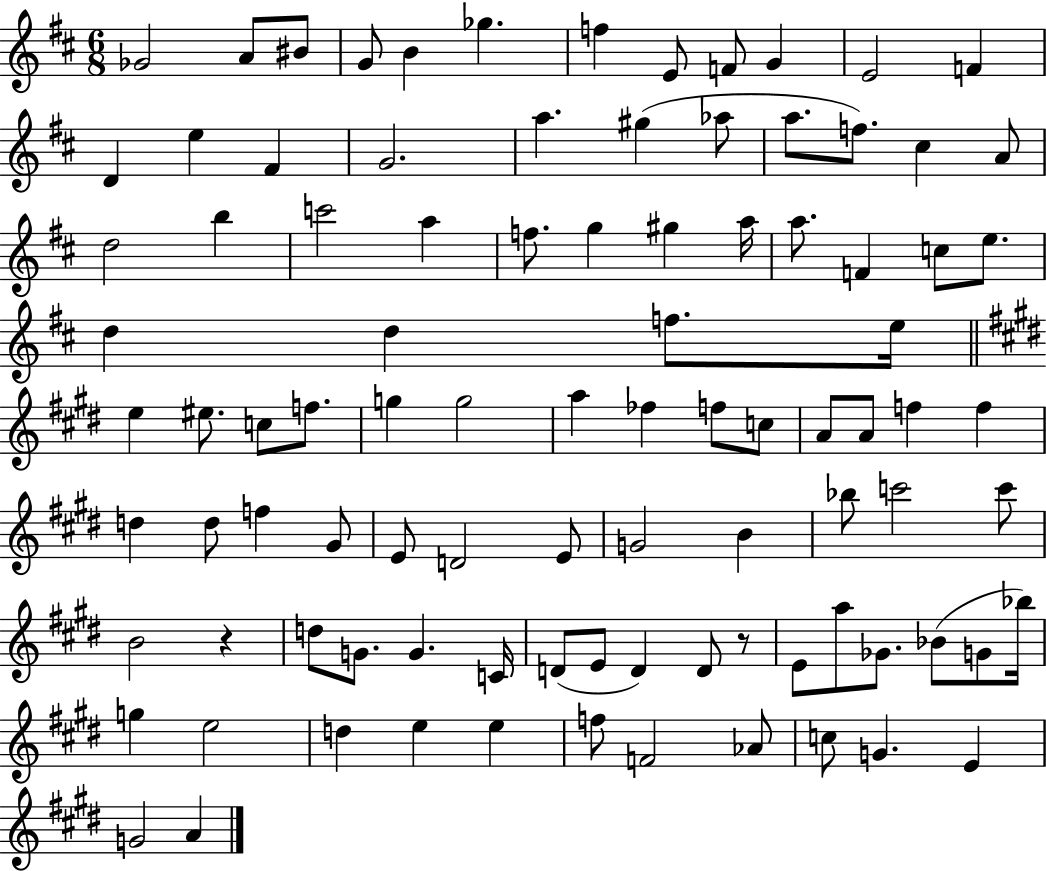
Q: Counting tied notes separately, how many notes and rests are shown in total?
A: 95